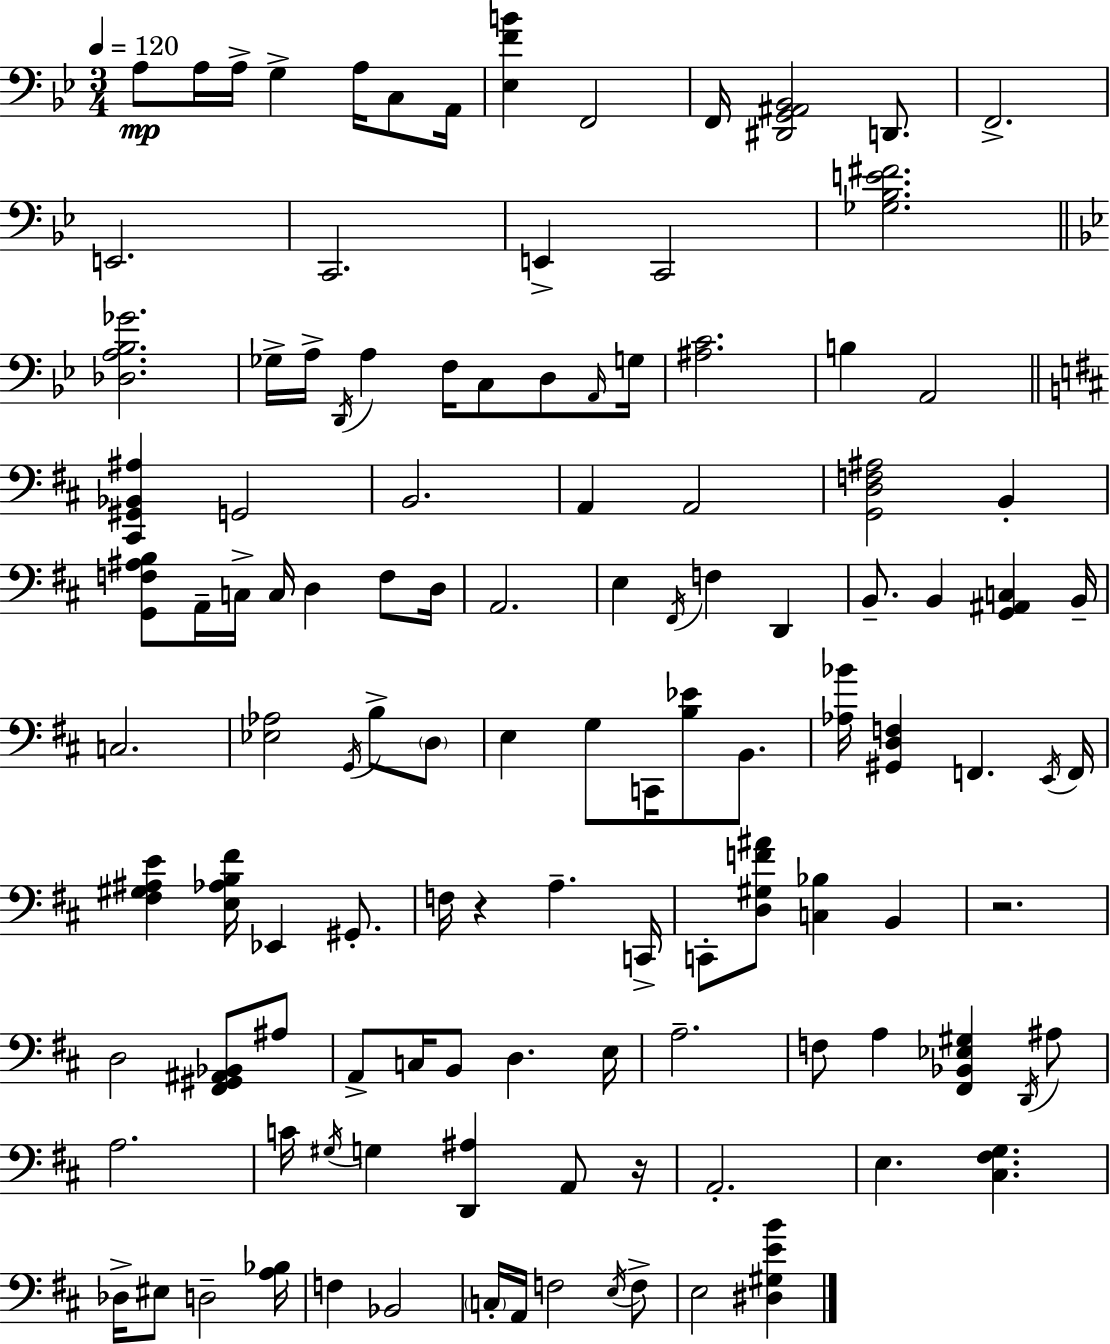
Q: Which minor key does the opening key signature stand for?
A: G minor